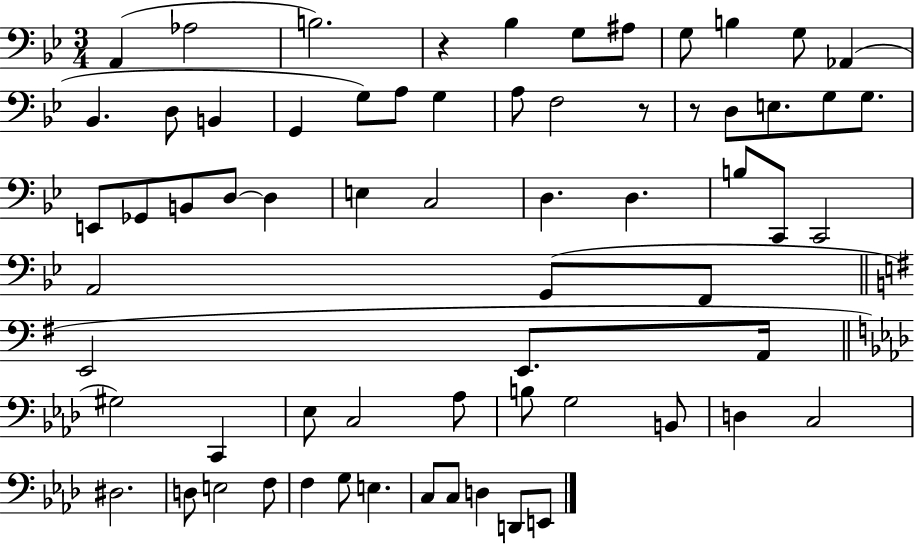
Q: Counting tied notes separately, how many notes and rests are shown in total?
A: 66